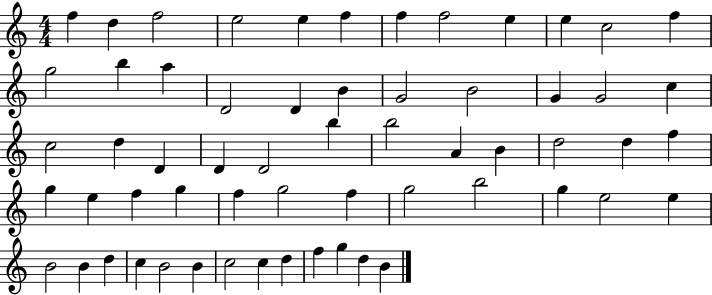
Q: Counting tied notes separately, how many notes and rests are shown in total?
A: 60